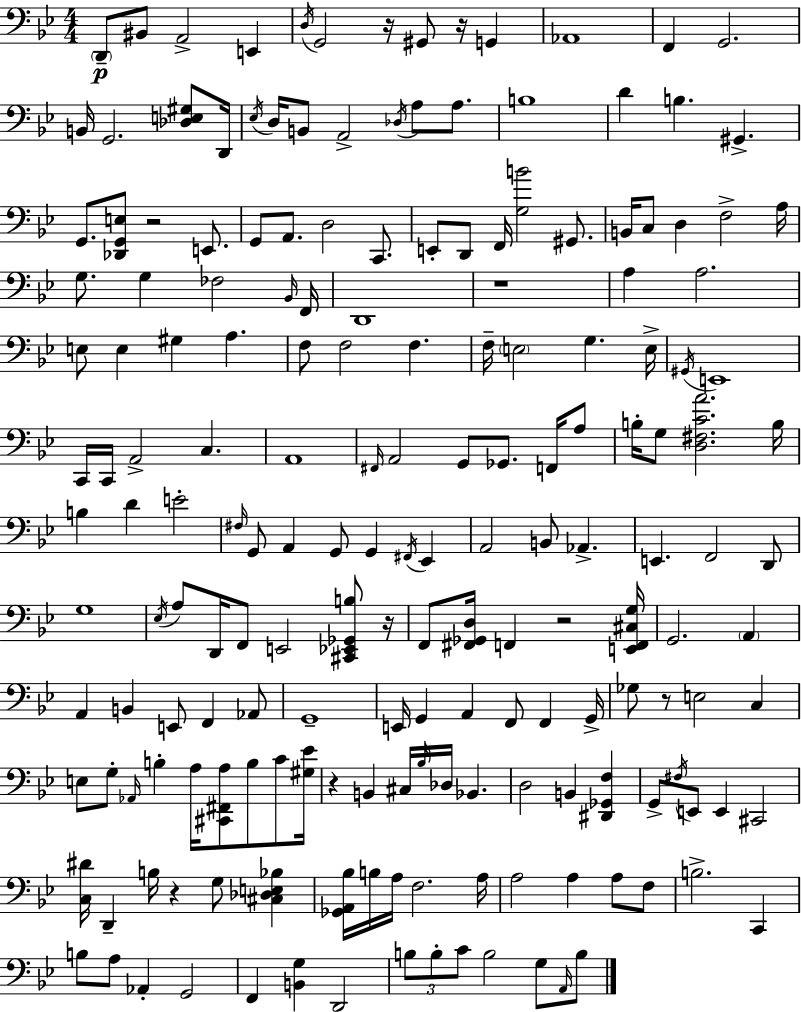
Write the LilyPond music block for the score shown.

{
  \clef bass
  \numericTimeSignature
  \time 4/4
  \key bes \major
  \parenthesize d,8--\p bis,8 a,2-> e,4 | \acciaccatura { d16 } g,2 r16 gis,8 r16 g,4 | aes,1 | f,4 g,2. | \break b,16 g,2. <des e gis>8 d,16 | \acciaccatura { ees16 } d16 b,8 a,2-> \acciaccatura { des16 } a8 a8. | b1 | d'4 b4. gis,4.-> | \break g,8. <des, g, e>8 r2 e,8. | g,8 a,8. d2 c,8. | e,8-. d,8 f,16 <g b'>2 gis,8. | b,16 c8 d4 f2-> a16 | \break g8. g4 fes2 \grace { bes,16 } f,16 | d,1 | r1 | a4 a2. | \break e8 e4 gis4 a4. | f8 f2 f4. | f16-- \parenthesize e2 g4. e16-> | \acciaccatura { gis,16 } e,1 | \break c,16 c,16 a,2-> c4. | a,1 | \grace { fis,16 } a,2 g,8 ges,8. f,16 a8 | b16-. g8 <d fis c' a'>2. b16 | \break b4 d'4 e'2-. | \grace { fis16 } g,8 a,4 g,8 g,4 \acciaccatura { fis,16 } ees,4 | a,2 b,8 aes,4.-> | e,4. f,2 d,8 | \break g1 | \acciaccatura { ees16 } a8 d,16 f,8 e,2 <cis, ees, ges, b>8 r16 | f,8 <fis, ges, d>16 f,4 r2 <e, f, cis g>16 | g,2. \parenthesize a,4 | \break a,4 b,4 e,8 f,4 aes,8 | g,1-- | e,16 g,4 a,4 f,8 f,4 g,16-> | ges8 r8 e2 c4 | \break e8 g8-. \grace { aes,16 } b4-. a16 <cis, fis, a>8 b8 c'8 <gis ees'>16 | r4 b,4 cis16 \grace { bes16 } des16 bes,4. | d2 b,4 <dis, ges, f>4 | g,8-> \acciaccatura { fis16 } e,8 e,4 cis,2 | \break <c dis'>16 d,4-- b16 r4 g8 <cis des e bes>4 | <ges, a, bes>16 b16 a16 f2. a16 | a2 a4 a8 f8 | b2.-> c,4 | \break b8 a8 aes,4-. g,2 | f,4 <b, g>4 d,2 | \tuplet 3/2 { b8 b8-. c'8 } b2 g8 \grace { a,16 } b8 | \bar "|."
}